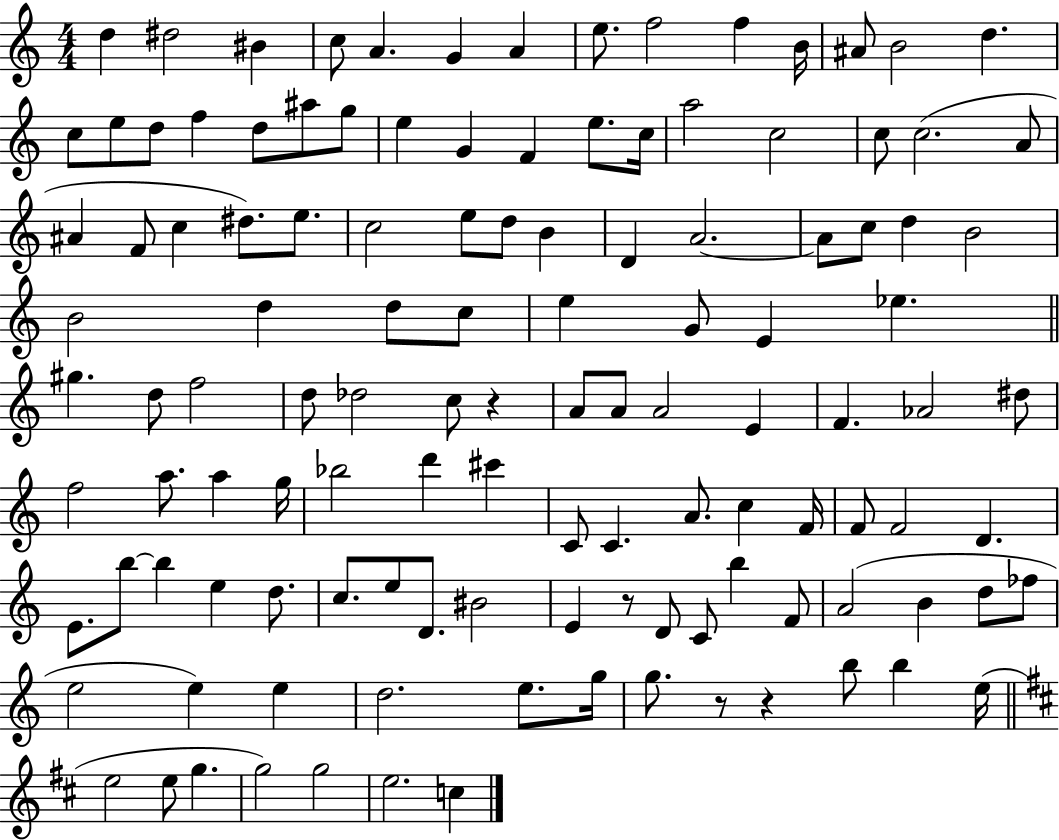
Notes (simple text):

D5/q D#5/h B#4/q C5/e A4/q. G4/q A4/q E5/e. F5/h F5/q B4/s A#4/e B4/h D5/q. C5/e E5/e D5/e F5/q D5/e A#5/e G5/e E5/q G4/q F4/q E5/e. C5/s A5/h C5/h C5/e C5/h. A4/e A#4/q F4/e C5/q D#5/e. E5/e. C5/h E5/e D5/e B4/q D4/q A4/h. A4/e C5/e D5/q B4/h B4/h D5/q D5/e C5/e E5/q G4/e E4/q Eb5/q. G#5/q. D5/e F5/h D5/e Db5/h C5/e R/q A4/e A4/e A4/h E4/q F4/q. Ab4/h D#5/e F5/h A5/e. A5/q G5/s Bb5/h D6/q C#6/q C4/e C4/q. A4/e. C5/q F4/s F4/e F4/h D4/q. E4/e. B5/e B5/q E5/q D5/e. C5/e. E5/e D4/e. B#4/h E4/q R/e D4/e C4/e B5/q F4/e A4/h B4/q D5/e Fb5/e E5/h E5/q E5/q D5/h. E5/e. G5/s G5/e. R/e R/q B5/e B5/q E5/s E5/h E5/e G5/q. G5/h G5/h E5/h. C5/q